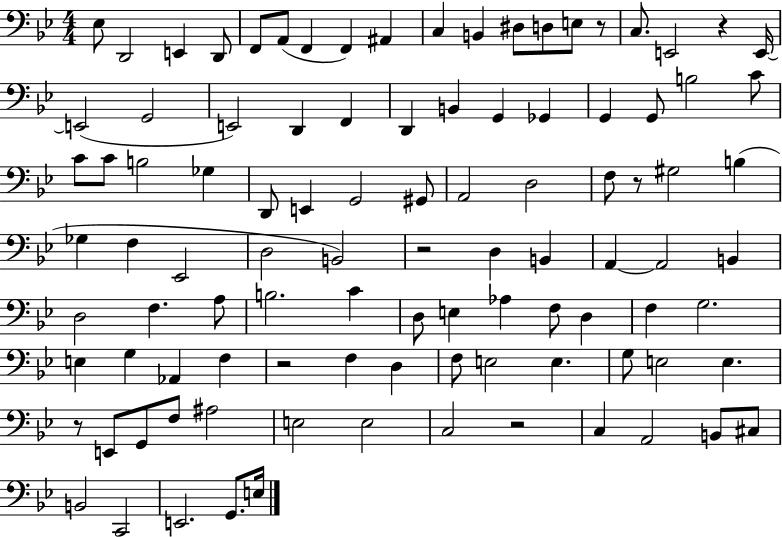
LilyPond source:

{
  \clef bass
  \numericTimeSignature
  \time 4/4
  \key bes \major
  ees8 d,2 e,4 d,8 | f,8 a,8( f,4 f,4) ais,4 | c4 b,4 dis8 d8 e8 r8 | c8. e,2 r4 e,16~ | \break e,2( g,2 | e,2) d,4 f,4 | d,4 b,4 g,4 ges,4 | g,4 g,8 b2 c'8 | \break c'8 c'8 b2 ges4 | d,8 e,4 g,2 gis,8 | a,2 d2 | f8 r8 gis2 b4( | \break ges4 f4 ees,2 | d2 b,2) | r2 d4 b,4 | a,4~ a,2 b,4 | \break d2 f4. a8 | b2. c'4 | d8 e4 aes4 f8 d4 | f4 g2. | \break e4 g4 aes,4 f4 | r2 f4 d4 | f8 e2 e4. | g8 e2 e4. | \break r8 e,8 g,8 f8 ais2 | e2 e2 | c2 r2 | c4 a,2 b,8 cis8 | \break b,2 c,2 | e,2. g,8. e16 | \bar "|."
}